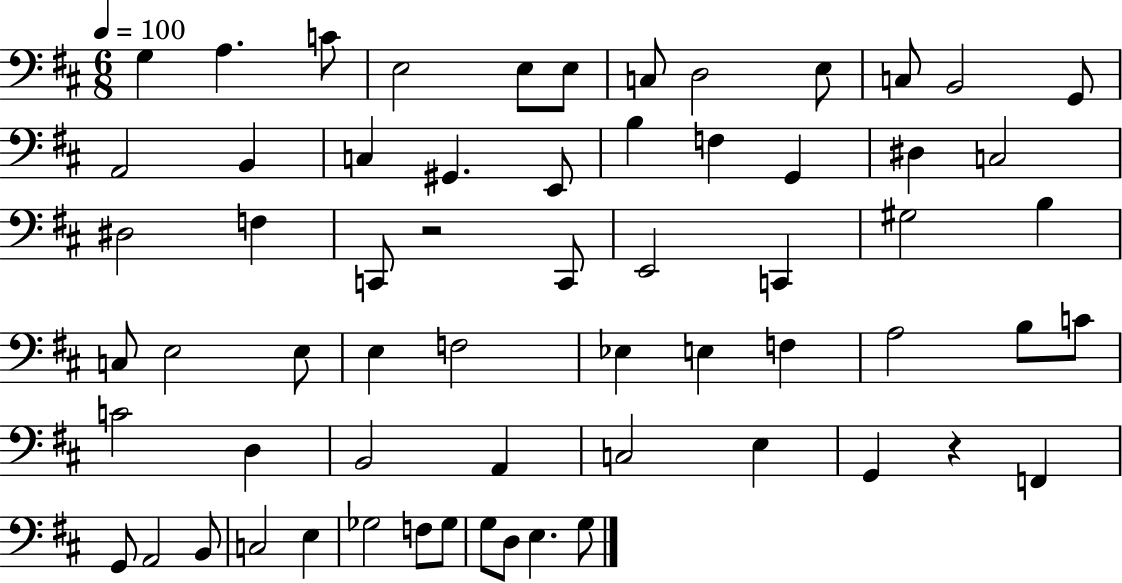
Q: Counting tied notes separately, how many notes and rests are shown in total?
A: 63